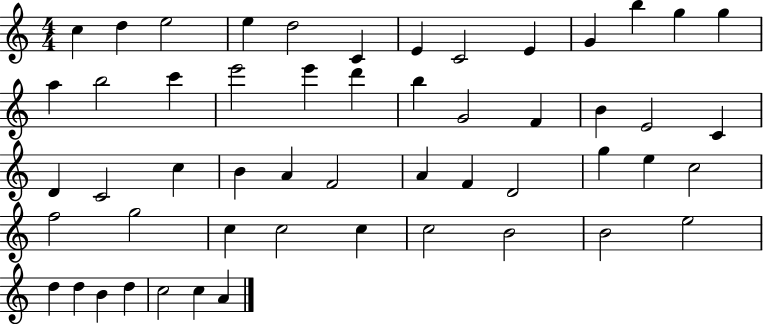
C5/q D5/q E5/h E5/q D5/h C4/q E4/q C4/h E4/q G4/q B5/q G5/q G5/q A5/q B5/h C6/q E6/h E6/q D6/q B5/q G4/h F4/q B4/q E4/h C4/q D4/q C4/h C5/q B4/q A4/q F4/h A4/q F4/q D4/h G5/q E5/q C5/h F5/h G5/h C5/q C5/h C5/q C5/h B4/h B4/h E5/h D5/q D5/q B4/q D5/q C5/h C5/q A4/q